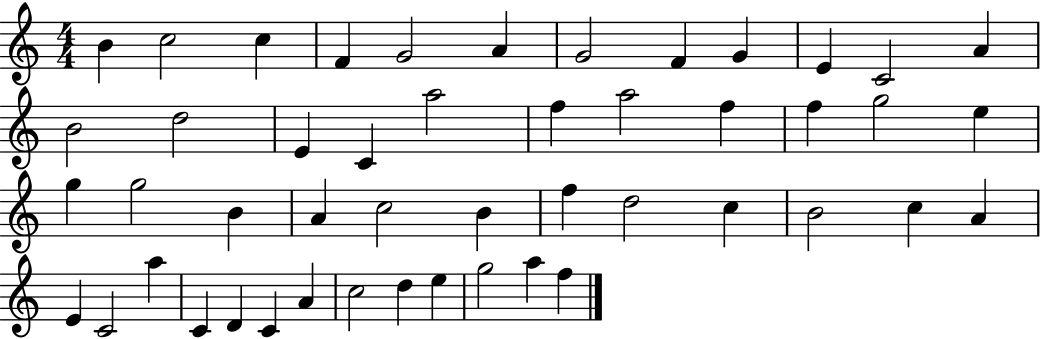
X:1
T:
M:4/4
L:1/8
K:C
B2 c4 c2 | F2 G4 A2 | G4 F2 G2 | E2 C4 A2 |
B4 d4 | E2 C2 a4 | f2 a4 f2 | f2 g4 e2 |
g2 g4 B2 | A2 c4 B2 | f2 d4 c2 | B4 c2 A2 |
E2 C4 a2 | C2 D2 C2 A2 | c4 d2 e2 | g4 a2 f2 |]